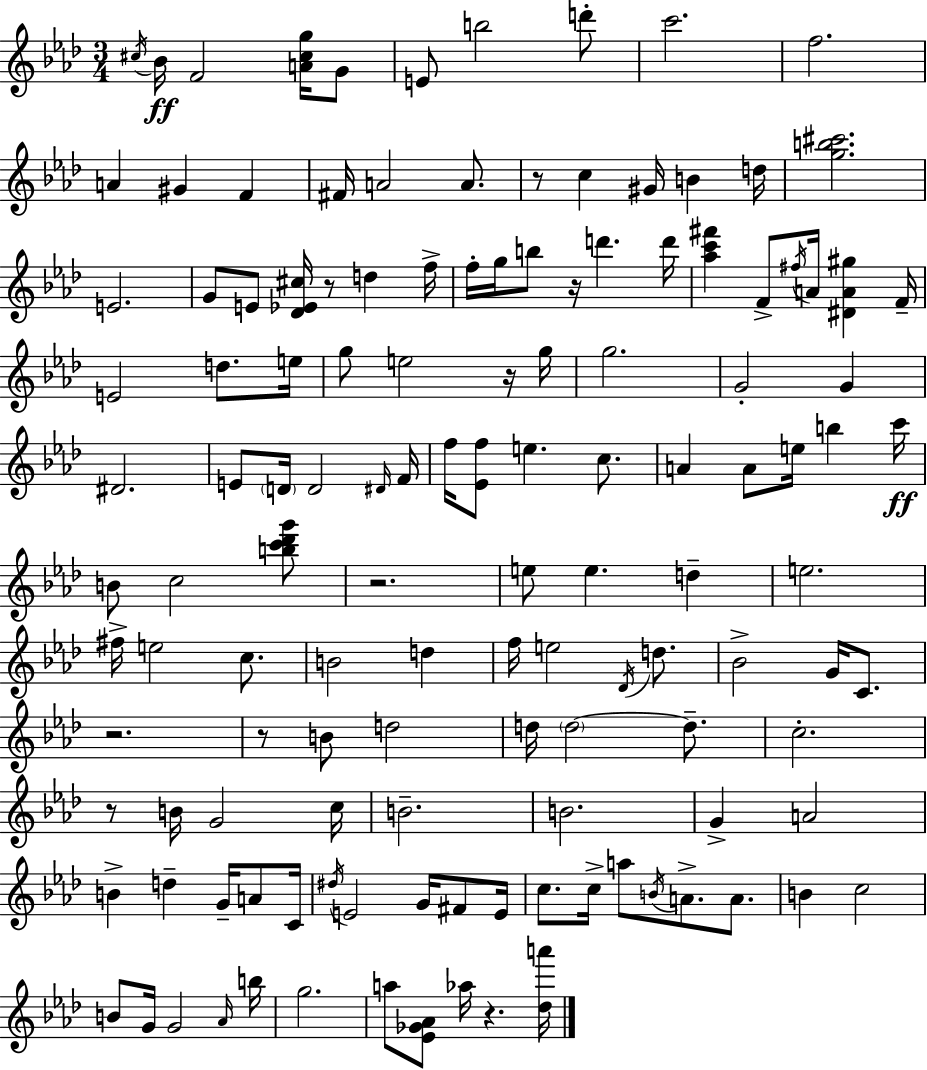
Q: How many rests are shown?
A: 9